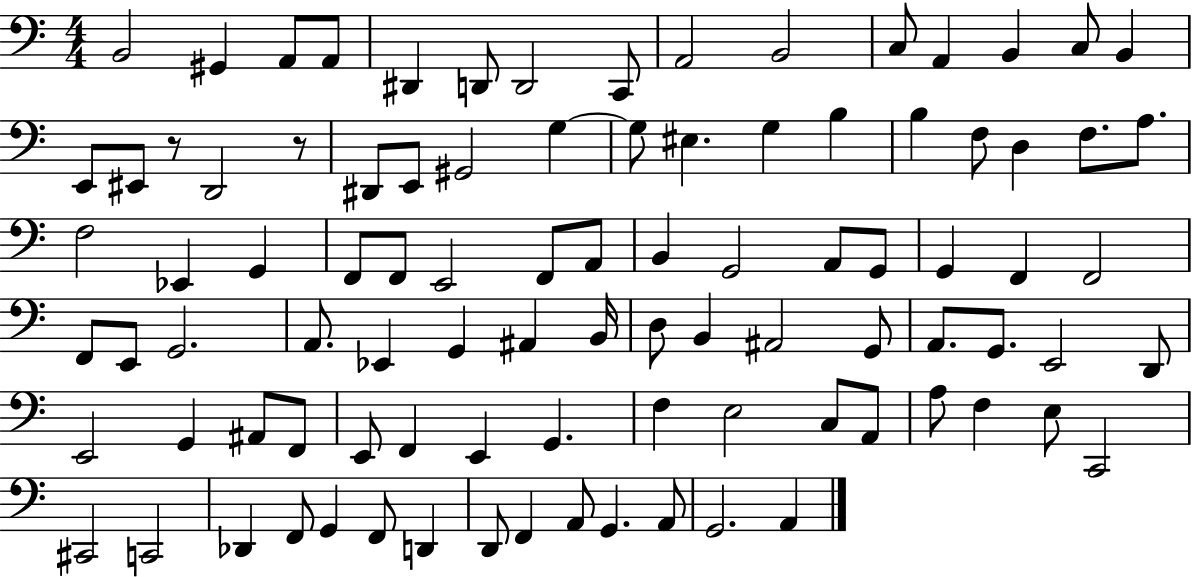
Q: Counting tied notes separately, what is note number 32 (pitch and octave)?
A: F3